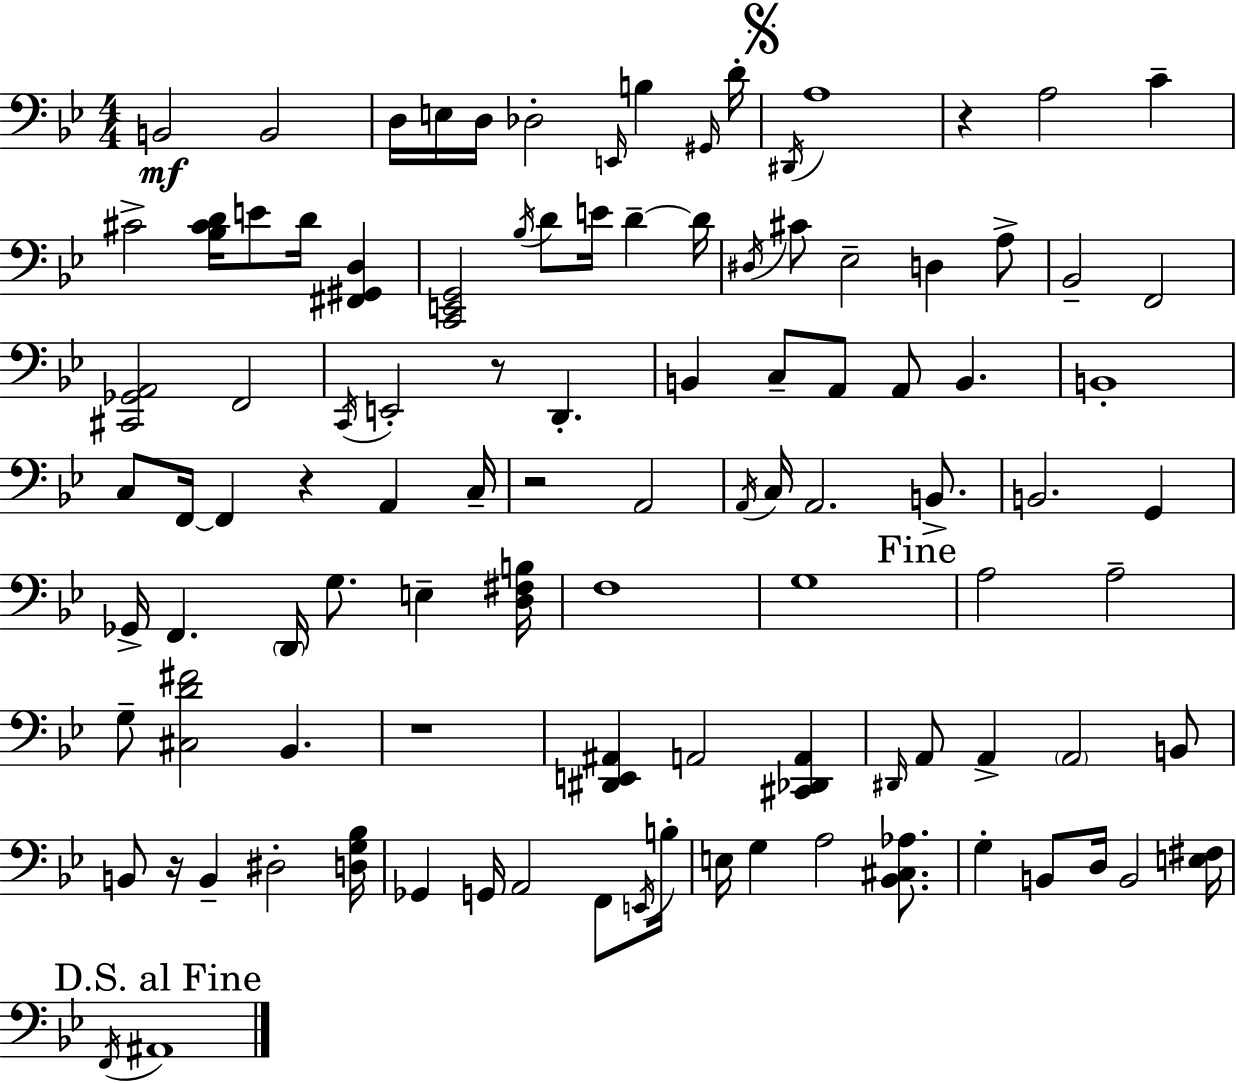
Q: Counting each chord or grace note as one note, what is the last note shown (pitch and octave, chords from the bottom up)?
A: A#2